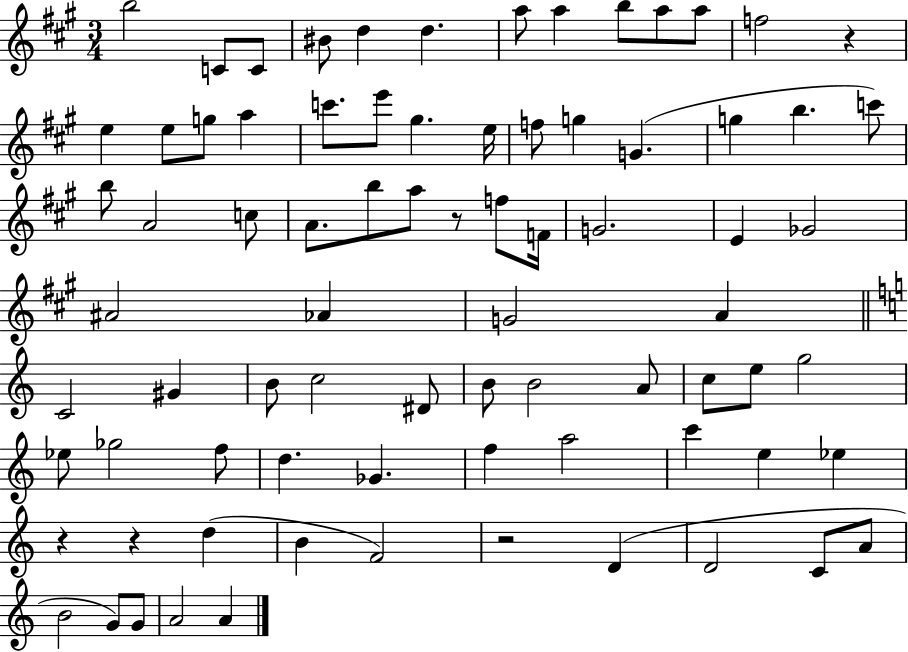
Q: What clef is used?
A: treble